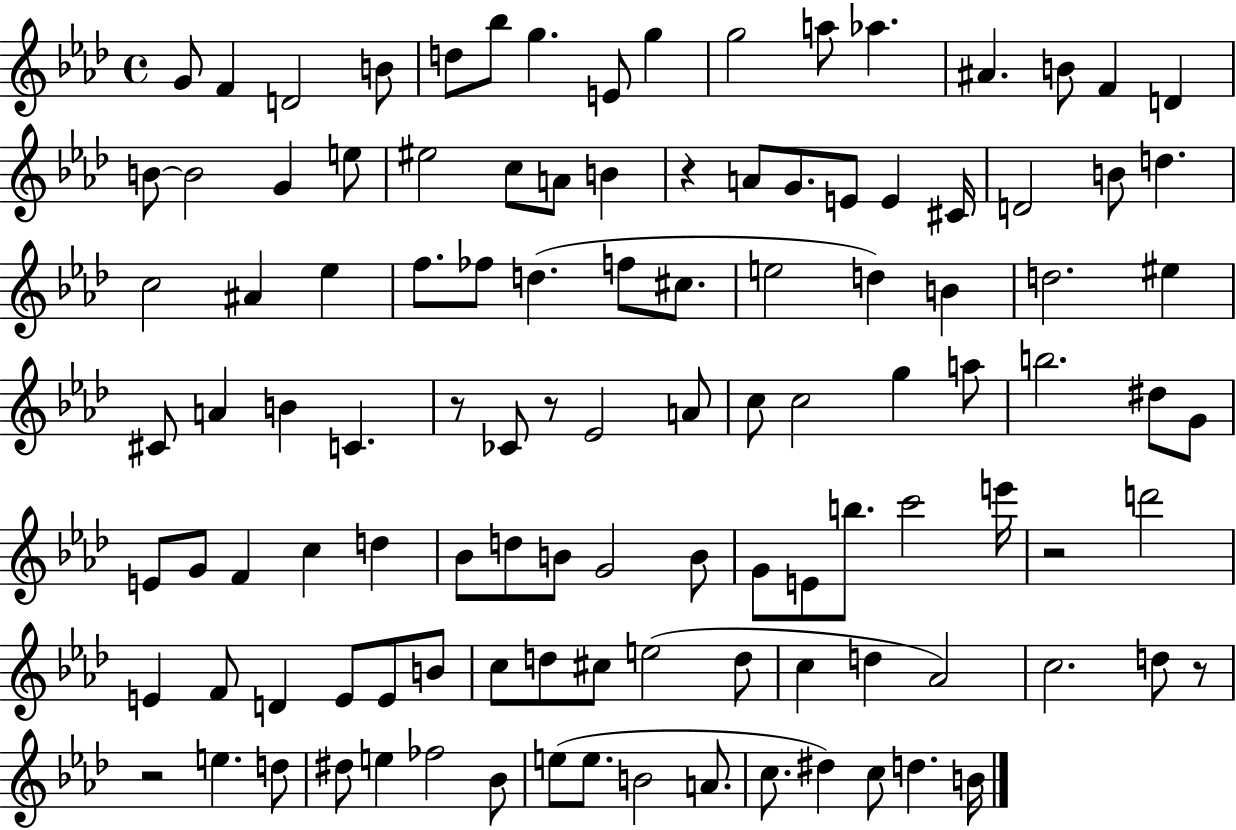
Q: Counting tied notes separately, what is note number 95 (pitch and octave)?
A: E5